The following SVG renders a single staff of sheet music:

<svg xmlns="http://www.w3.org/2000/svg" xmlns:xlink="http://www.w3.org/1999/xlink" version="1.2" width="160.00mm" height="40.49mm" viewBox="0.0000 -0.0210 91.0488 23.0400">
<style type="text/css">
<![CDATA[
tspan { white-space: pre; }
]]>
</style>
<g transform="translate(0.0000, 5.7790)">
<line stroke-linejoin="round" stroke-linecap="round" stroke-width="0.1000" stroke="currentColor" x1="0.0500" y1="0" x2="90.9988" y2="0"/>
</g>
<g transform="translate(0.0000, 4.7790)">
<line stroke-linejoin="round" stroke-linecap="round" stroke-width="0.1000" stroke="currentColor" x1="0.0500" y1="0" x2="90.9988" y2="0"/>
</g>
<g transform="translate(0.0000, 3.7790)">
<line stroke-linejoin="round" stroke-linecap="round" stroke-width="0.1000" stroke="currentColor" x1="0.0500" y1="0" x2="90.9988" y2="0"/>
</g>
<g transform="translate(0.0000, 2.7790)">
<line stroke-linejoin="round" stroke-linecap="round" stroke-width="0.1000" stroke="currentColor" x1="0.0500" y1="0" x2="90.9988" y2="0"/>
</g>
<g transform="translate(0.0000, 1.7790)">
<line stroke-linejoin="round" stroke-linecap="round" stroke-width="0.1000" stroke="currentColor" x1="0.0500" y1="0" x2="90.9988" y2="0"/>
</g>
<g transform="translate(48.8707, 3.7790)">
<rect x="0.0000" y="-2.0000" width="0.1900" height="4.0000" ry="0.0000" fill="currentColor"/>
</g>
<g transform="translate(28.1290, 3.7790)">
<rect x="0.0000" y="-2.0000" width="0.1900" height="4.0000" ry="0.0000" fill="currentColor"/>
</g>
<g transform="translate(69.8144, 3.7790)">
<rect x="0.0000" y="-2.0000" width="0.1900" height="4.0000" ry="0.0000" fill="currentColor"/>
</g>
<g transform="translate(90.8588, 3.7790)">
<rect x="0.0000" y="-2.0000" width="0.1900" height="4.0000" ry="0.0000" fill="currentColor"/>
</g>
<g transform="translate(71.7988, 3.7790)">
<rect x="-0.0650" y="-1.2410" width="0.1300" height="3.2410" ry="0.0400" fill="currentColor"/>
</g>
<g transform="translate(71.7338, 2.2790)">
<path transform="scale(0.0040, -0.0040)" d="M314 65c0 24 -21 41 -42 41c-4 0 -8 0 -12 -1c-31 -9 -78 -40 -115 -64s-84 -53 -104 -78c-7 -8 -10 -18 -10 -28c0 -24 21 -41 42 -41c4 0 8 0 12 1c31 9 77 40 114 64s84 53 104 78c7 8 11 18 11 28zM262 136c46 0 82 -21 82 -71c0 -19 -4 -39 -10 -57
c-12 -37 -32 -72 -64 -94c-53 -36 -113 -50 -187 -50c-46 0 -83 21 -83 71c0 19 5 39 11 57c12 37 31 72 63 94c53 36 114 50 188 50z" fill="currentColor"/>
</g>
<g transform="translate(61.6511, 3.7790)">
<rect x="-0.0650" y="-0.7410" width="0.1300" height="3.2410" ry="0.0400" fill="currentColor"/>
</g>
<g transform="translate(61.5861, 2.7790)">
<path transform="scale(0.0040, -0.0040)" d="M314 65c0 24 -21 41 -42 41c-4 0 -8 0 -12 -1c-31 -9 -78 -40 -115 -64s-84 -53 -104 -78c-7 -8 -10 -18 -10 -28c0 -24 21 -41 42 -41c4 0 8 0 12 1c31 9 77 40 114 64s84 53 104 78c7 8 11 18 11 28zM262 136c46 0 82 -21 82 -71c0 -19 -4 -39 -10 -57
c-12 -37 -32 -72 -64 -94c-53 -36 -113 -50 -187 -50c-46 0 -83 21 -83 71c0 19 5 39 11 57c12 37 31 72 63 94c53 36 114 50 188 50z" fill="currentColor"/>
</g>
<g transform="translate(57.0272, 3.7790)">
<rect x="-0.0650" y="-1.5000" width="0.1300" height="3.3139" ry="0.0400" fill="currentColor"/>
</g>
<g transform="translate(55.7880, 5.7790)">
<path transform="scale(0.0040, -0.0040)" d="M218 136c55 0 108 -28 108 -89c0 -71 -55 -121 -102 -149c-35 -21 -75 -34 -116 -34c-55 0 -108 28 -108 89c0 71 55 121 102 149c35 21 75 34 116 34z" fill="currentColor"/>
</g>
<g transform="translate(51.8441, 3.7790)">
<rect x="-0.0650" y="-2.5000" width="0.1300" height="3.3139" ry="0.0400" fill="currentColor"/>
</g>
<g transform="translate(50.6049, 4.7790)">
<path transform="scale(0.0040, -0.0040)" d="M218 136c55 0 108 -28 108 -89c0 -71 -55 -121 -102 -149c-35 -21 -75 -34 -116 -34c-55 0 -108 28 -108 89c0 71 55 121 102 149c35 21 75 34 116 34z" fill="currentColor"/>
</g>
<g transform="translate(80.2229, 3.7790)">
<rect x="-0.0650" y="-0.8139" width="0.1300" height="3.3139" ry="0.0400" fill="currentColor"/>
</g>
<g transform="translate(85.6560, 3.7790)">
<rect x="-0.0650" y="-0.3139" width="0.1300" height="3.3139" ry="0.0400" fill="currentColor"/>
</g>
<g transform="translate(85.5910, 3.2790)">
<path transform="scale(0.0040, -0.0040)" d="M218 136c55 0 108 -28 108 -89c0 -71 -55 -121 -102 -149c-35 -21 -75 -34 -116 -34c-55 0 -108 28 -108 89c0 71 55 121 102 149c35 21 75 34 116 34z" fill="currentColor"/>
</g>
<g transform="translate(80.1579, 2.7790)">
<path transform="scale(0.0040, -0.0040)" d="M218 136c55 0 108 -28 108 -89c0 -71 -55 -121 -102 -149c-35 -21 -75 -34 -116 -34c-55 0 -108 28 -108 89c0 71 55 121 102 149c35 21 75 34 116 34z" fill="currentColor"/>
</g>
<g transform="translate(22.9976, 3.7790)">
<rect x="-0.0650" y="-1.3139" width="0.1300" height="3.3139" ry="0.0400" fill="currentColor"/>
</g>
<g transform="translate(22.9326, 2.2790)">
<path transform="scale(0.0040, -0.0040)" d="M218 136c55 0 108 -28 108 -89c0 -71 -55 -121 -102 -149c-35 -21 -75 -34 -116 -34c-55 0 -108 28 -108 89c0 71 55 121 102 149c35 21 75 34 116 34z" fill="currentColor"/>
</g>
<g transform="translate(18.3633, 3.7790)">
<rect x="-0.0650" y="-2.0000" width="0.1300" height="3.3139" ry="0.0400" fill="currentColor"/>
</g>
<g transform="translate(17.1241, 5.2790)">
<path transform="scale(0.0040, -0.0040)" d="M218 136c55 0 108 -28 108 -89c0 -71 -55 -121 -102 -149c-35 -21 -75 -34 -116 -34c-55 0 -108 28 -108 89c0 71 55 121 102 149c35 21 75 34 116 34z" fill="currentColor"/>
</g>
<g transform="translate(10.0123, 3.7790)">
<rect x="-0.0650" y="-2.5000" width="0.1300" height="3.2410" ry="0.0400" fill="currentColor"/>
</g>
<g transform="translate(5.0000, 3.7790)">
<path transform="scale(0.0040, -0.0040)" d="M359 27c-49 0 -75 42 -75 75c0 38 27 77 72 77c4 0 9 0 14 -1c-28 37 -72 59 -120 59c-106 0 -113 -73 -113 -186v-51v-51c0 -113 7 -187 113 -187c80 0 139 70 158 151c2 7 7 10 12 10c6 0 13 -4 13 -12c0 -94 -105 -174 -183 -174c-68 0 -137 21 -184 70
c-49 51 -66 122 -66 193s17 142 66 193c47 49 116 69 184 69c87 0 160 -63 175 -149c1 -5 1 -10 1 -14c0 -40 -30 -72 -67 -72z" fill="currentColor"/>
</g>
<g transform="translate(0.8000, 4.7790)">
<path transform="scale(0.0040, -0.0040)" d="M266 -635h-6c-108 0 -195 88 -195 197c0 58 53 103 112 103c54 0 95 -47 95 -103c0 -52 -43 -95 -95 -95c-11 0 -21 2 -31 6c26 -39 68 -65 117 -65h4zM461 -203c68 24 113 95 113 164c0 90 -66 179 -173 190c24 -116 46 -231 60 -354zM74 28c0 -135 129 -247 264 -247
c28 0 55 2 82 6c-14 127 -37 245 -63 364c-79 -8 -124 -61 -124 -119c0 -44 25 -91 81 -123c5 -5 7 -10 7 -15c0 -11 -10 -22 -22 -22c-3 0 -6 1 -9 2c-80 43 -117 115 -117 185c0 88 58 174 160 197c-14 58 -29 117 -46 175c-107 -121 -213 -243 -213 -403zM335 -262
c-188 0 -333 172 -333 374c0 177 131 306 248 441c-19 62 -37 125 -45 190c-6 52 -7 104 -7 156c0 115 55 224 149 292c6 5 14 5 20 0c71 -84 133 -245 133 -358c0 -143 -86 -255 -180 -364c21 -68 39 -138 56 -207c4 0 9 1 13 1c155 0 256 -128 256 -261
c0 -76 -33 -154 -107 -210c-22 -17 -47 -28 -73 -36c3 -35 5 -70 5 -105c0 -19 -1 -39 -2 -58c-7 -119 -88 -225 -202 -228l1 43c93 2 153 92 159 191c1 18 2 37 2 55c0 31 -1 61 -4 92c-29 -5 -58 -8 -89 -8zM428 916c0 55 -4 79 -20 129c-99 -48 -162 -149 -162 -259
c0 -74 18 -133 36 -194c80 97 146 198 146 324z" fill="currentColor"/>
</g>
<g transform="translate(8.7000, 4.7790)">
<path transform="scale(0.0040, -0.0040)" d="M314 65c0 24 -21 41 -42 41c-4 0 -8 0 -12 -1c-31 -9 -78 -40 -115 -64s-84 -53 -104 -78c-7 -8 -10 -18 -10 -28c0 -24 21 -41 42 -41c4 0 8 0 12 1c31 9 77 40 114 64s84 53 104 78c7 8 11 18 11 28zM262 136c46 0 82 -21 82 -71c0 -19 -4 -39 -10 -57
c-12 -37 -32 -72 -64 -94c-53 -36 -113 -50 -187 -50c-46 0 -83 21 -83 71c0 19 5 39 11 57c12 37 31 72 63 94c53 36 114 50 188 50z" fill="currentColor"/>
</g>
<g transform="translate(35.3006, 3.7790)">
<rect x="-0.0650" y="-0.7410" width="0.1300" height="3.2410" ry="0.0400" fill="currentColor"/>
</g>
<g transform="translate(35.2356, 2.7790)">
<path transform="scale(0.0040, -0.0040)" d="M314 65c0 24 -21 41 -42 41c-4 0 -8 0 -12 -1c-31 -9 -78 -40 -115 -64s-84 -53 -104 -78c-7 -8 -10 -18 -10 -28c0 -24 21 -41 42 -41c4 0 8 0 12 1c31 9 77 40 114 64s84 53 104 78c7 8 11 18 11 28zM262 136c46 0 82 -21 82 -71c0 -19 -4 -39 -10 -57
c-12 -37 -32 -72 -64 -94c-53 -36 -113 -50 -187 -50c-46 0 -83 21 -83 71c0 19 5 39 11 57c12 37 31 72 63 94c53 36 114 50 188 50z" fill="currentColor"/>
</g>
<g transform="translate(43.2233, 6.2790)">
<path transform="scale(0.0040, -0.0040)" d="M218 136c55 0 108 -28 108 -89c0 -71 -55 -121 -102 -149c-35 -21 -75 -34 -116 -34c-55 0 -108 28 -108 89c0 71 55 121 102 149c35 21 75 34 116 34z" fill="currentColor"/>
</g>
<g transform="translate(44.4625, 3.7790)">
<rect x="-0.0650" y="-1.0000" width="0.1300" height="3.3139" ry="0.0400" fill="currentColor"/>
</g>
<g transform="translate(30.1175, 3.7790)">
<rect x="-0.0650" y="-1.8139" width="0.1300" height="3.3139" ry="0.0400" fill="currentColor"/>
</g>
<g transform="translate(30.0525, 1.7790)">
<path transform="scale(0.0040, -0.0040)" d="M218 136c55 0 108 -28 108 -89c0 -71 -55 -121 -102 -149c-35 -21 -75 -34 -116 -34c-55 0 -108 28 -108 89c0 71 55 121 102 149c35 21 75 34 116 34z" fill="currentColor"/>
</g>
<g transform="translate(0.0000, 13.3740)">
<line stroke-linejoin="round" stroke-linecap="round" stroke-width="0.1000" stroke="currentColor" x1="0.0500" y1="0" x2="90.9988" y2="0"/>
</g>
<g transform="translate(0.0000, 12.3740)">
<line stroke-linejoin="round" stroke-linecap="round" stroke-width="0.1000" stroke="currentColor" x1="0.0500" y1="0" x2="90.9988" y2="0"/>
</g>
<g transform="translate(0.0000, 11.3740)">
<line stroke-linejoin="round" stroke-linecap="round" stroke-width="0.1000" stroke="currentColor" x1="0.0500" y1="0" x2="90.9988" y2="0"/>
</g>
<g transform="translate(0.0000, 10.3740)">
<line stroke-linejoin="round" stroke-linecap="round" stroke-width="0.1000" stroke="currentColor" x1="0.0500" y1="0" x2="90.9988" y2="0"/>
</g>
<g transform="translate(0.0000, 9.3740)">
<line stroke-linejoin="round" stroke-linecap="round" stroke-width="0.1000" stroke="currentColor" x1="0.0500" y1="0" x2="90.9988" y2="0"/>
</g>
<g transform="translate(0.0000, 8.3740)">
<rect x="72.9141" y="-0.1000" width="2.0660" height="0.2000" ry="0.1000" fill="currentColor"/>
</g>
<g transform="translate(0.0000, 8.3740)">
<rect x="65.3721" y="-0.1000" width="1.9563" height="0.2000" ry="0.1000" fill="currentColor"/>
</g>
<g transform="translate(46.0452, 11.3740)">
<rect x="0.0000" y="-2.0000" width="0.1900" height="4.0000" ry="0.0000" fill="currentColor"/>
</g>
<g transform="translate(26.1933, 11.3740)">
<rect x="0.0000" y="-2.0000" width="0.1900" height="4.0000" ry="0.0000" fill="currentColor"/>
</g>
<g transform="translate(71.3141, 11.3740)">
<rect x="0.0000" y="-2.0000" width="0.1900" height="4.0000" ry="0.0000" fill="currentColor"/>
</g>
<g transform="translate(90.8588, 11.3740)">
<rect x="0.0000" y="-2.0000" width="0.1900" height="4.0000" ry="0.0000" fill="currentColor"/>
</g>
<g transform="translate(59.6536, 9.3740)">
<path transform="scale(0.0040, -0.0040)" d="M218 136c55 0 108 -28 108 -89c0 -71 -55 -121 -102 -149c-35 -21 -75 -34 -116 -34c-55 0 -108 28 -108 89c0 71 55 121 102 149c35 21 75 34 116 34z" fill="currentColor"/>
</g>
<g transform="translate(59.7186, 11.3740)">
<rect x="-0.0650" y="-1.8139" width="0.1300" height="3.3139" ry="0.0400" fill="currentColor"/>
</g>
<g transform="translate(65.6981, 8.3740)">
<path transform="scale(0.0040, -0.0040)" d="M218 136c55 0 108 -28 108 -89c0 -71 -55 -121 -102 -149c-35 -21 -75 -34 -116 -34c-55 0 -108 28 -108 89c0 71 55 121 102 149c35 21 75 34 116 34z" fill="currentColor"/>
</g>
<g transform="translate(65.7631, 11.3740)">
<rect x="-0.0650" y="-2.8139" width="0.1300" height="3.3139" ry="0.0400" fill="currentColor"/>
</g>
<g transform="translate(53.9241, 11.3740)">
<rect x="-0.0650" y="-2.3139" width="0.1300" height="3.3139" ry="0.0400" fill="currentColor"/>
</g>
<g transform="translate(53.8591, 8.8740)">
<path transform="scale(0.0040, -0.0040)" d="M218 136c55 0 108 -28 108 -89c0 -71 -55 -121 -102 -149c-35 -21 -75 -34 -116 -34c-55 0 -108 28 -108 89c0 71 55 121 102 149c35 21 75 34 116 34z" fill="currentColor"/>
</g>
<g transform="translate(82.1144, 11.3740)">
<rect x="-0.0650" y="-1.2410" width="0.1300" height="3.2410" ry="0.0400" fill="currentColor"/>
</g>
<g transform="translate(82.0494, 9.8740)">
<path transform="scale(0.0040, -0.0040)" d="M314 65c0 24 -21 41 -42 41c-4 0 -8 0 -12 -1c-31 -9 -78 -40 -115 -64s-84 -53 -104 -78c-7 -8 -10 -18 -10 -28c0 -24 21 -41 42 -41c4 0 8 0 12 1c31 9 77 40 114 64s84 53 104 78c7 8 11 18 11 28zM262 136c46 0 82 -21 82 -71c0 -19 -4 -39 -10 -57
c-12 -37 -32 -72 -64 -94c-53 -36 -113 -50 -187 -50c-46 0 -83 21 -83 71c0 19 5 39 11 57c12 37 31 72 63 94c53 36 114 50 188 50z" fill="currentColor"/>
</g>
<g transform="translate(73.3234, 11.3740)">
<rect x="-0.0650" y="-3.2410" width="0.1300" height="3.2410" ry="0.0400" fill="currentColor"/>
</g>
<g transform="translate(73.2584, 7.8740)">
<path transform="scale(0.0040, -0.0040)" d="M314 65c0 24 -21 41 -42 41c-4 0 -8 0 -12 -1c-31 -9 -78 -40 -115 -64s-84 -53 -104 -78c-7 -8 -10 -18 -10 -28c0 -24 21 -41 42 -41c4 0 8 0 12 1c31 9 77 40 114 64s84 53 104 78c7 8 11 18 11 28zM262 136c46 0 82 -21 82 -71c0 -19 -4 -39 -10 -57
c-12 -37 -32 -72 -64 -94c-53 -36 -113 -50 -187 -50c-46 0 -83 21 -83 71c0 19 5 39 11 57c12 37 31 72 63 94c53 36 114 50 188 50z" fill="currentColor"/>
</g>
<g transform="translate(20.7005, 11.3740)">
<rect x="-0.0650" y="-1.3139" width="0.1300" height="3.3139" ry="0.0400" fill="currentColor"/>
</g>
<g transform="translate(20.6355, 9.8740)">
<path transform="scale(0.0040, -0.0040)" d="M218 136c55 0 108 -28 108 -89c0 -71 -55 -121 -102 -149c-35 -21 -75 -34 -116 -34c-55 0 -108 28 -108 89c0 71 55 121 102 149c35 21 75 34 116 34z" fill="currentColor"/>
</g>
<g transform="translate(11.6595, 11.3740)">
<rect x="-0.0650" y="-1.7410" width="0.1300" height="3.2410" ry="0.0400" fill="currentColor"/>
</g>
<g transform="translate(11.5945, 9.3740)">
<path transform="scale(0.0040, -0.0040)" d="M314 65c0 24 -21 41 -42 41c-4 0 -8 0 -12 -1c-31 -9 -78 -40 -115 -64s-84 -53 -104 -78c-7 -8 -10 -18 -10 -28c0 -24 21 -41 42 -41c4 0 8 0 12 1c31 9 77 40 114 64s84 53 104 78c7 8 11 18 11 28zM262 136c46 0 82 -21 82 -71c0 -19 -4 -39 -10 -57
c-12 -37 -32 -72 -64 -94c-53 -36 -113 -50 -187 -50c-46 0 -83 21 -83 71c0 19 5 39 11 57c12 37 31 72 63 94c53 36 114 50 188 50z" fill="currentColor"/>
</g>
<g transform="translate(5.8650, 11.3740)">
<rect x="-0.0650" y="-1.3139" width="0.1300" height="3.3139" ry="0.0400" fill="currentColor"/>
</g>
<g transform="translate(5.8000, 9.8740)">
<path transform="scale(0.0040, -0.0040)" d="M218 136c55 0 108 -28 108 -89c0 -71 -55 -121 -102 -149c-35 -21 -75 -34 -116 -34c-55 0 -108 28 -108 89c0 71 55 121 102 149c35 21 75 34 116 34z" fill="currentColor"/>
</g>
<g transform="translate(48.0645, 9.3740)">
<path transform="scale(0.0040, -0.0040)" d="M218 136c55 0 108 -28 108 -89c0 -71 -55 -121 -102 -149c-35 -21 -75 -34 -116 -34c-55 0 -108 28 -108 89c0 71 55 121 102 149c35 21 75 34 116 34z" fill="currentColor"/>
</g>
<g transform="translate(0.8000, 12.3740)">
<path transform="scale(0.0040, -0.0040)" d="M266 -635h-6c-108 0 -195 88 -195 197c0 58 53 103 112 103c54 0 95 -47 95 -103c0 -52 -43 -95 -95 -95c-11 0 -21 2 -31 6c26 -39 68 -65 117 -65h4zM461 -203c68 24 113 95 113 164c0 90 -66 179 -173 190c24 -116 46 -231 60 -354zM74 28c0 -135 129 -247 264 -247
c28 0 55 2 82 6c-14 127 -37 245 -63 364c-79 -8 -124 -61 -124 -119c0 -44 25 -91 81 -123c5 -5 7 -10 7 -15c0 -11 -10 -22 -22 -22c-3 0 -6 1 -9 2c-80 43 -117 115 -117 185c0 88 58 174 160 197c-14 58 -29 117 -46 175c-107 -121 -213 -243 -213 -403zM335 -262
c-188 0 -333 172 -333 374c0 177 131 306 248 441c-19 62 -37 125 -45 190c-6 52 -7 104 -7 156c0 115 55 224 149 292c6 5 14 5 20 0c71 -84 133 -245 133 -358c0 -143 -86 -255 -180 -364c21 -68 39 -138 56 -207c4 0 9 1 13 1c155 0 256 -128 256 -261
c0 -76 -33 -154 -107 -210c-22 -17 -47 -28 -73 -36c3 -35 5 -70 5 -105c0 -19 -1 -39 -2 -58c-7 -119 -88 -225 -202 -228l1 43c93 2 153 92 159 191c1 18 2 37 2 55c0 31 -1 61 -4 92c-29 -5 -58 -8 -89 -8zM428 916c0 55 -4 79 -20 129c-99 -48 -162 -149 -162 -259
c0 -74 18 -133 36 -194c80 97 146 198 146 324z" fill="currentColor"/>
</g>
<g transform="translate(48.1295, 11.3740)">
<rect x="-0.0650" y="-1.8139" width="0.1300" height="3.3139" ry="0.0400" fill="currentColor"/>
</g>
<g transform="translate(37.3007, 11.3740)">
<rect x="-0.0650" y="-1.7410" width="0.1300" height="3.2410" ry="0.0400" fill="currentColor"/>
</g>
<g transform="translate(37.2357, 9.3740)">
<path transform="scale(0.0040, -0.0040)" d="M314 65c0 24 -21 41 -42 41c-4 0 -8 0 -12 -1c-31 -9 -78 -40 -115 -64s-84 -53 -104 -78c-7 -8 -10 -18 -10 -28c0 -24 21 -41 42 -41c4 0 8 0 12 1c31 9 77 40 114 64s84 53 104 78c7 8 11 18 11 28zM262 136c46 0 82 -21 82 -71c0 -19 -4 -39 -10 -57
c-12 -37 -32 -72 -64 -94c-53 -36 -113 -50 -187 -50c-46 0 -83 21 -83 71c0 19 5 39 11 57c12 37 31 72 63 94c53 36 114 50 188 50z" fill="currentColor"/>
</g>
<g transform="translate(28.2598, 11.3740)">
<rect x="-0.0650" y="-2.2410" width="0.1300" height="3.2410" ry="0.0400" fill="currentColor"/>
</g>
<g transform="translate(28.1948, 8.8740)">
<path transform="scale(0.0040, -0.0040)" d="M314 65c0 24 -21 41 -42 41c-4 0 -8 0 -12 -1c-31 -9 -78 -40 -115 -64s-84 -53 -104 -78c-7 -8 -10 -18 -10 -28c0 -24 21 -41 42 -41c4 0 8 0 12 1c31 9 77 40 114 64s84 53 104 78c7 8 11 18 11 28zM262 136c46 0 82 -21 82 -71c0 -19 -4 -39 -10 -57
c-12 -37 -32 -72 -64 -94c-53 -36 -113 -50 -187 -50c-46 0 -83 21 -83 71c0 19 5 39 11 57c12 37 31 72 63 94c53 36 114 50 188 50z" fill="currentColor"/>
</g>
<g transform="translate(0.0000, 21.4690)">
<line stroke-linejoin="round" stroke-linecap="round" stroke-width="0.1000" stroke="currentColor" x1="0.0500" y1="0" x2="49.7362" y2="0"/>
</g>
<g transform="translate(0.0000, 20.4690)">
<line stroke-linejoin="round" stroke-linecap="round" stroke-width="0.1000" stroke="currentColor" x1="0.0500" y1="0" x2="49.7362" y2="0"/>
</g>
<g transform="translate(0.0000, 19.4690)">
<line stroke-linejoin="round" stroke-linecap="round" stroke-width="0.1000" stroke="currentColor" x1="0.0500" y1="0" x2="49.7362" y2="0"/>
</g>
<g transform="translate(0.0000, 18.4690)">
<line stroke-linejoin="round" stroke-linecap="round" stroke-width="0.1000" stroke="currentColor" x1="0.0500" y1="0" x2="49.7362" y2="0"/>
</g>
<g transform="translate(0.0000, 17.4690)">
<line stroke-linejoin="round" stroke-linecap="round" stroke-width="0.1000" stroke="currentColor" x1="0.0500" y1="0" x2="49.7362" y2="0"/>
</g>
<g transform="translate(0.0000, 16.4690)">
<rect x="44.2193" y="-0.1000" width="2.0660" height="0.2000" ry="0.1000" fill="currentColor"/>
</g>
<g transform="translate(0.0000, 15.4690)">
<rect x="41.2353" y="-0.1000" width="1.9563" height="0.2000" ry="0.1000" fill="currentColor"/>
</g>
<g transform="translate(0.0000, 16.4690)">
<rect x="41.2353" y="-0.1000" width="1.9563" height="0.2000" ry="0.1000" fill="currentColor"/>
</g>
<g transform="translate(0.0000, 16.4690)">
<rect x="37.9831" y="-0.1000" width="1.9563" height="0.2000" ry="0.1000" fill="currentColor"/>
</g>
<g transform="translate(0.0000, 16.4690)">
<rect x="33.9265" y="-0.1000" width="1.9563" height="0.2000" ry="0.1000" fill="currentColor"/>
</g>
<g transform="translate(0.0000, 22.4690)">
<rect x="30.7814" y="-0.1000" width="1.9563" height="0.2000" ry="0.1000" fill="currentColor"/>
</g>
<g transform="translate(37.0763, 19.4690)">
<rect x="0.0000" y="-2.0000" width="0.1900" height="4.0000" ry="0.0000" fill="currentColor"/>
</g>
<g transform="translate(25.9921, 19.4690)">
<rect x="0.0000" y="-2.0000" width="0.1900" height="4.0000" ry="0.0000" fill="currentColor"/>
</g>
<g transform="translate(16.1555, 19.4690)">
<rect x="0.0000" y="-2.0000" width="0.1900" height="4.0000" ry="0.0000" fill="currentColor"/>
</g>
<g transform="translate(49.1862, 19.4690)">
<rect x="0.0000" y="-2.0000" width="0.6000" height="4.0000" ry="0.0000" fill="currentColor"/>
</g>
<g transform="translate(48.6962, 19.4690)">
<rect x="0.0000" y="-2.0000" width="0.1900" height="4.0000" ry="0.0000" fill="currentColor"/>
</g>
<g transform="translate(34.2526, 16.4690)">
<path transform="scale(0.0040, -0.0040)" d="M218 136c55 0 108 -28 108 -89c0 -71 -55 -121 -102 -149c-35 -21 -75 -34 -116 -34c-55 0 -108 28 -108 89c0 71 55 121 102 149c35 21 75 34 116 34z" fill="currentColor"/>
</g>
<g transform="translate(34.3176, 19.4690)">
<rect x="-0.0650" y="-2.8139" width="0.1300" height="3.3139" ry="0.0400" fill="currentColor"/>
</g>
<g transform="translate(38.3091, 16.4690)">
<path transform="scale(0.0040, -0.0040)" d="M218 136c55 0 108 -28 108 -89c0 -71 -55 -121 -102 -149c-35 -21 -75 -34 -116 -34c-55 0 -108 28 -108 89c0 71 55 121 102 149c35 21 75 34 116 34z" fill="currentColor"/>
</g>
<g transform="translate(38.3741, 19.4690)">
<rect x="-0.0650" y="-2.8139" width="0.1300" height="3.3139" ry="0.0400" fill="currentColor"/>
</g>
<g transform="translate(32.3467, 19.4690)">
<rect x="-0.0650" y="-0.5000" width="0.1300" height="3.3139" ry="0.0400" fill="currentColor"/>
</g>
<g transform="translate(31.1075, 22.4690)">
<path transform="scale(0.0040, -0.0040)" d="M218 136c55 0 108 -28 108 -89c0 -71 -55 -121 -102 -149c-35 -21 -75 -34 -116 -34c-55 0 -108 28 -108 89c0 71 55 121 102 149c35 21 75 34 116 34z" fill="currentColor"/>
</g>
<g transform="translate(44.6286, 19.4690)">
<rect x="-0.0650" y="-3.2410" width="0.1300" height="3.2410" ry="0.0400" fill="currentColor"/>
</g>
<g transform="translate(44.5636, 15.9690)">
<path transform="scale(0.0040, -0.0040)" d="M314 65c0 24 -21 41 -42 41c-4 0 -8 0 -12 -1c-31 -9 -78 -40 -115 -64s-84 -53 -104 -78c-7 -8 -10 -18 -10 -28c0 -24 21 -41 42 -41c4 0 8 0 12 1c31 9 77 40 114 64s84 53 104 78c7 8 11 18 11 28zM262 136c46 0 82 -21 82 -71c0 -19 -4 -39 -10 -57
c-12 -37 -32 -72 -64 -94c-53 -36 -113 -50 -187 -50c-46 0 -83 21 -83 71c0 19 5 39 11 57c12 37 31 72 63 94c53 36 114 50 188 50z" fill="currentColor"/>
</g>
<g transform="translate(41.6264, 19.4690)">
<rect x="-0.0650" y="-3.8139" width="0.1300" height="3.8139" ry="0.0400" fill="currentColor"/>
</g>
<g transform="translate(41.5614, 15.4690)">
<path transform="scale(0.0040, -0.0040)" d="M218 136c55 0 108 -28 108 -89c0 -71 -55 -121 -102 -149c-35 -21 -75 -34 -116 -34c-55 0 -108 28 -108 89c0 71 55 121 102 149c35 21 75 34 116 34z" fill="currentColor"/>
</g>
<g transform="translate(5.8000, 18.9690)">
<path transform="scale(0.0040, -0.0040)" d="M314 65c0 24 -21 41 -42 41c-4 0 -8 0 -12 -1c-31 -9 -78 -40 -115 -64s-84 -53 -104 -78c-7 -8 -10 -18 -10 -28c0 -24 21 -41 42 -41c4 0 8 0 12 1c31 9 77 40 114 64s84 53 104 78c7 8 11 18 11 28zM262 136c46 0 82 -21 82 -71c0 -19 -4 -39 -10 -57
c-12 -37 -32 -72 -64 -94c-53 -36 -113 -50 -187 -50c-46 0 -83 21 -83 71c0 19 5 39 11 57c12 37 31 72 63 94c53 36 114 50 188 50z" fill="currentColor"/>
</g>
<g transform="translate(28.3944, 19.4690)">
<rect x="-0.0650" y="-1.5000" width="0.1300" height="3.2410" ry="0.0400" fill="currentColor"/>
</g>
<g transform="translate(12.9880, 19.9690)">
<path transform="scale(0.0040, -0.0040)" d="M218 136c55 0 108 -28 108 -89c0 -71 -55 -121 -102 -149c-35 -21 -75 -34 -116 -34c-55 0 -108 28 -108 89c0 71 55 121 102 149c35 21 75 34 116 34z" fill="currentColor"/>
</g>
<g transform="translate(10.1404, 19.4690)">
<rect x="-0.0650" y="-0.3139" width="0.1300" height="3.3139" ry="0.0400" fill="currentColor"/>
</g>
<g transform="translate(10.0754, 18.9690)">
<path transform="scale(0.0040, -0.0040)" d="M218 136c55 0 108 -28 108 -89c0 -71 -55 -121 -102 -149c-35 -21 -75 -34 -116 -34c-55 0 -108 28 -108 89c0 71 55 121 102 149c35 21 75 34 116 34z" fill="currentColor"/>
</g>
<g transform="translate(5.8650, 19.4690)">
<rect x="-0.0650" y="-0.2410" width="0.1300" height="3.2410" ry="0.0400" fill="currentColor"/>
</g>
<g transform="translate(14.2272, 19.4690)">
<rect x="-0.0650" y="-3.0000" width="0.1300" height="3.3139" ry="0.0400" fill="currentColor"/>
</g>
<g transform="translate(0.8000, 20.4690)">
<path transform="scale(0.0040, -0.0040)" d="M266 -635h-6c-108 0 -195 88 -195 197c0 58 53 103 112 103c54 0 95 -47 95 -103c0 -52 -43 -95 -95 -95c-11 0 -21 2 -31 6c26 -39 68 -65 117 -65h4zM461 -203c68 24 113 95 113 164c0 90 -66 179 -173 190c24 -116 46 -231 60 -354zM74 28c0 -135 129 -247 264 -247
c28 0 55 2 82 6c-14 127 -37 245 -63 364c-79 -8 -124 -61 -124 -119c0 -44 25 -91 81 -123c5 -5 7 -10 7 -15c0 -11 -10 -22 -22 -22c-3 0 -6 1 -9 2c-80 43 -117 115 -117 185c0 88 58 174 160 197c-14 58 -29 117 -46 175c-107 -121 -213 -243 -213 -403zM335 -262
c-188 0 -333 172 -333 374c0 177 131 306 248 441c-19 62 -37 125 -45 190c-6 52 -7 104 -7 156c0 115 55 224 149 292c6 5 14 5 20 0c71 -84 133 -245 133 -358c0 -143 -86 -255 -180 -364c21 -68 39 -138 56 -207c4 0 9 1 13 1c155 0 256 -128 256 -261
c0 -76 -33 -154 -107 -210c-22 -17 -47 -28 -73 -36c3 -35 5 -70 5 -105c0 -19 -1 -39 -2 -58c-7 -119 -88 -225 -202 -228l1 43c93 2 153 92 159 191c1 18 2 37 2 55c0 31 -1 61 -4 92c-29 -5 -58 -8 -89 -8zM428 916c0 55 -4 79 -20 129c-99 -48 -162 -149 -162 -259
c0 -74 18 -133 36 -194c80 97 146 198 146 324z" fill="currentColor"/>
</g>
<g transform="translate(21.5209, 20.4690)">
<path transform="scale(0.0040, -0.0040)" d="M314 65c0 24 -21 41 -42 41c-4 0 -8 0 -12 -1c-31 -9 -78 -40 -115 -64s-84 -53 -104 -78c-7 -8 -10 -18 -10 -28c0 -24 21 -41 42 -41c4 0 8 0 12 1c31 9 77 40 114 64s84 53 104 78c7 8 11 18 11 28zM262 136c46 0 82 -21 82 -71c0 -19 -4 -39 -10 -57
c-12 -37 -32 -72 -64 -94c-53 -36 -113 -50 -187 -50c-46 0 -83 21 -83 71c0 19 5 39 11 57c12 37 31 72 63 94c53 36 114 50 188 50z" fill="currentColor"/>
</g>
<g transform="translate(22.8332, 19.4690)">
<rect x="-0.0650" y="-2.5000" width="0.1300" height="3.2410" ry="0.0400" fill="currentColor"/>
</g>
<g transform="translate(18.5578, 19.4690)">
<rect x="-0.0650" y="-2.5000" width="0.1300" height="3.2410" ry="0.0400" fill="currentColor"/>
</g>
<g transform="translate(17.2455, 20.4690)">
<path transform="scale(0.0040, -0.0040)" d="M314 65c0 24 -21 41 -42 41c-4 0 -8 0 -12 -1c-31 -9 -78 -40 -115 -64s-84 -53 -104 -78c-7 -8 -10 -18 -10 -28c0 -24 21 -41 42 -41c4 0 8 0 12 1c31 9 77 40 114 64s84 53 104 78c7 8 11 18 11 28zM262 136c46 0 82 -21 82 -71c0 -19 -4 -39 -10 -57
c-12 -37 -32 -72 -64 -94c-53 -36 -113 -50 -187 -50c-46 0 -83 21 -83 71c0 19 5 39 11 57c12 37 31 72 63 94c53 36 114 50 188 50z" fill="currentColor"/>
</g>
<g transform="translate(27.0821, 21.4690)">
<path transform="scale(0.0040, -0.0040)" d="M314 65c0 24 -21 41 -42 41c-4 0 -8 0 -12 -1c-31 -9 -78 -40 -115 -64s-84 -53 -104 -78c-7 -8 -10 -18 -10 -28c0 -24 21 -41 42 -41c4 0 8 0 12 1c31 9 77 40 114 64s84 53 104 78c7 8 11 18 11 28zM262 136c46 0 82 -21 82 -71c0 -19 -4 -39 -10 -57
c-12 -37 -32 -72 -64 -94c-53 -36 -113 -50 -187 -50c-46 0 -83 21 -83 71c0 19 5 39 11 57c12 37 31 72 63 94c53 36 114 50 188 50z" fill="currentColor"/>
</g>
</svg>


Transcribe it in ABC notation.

X:1
T:
M:C
L:1/8
K:C
G4 F2 e2 | f2 d4 D2 | G2 E2 d4 | e4 d2 c2 |
e2 f4 e2 | g4 f4 | f2 g2 f2 a2 | b4 e4 |
c4 c2 A2 | G4 G4 | E4 C2 a2 | a2 c'2 b4 |]